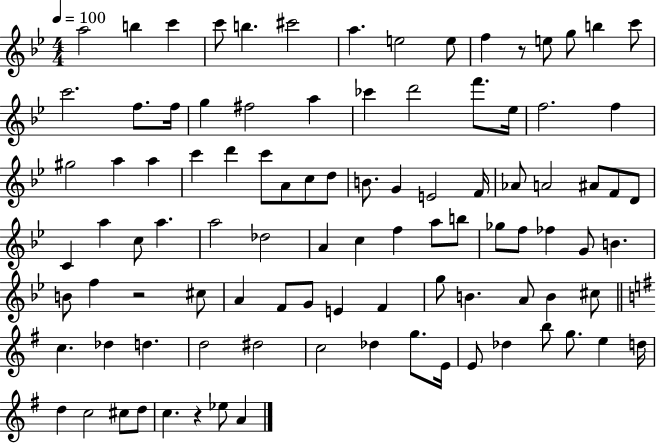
{
  \clef treble
  \numericTimeSignature
  \time 4/4
  \key bes \major
  \tempo 4 = 100
  a''2 b''4 c'''4 | c'''8 b''4. cis'''2 | a''4. e''2 e''8 | f''4 r8 e''8 g''8 b''4 c'''8 | \break c'''2. f''8. f''16 | g''4 fis''2 a''4 | ces'''4 d'''2 f'''8. ees''16 | f''2. f''4 | \break gis''2 a''4 a''4 | c'''4 d'''4 c'''8 a'8 c''8 d''8 | b'8. g'4 e'2 f'16 | aes'8 a'2 ais'8 f'8 d'8 | \break c'4 a''4 c''8 a''4. | a''2 des''2 | a'4 c''4 f''4 a''8 b''8 | ges''8 f''8 fes''4 g'8 b'4. | \break b'8 f''4 r2 cis''8 | a'4 f'8 g'8 e'4 f'4 | g''8 b'4. a'8 b'4 cis''8 | \bar "||" \break \key e \minor c''4. des''4 d''4. | d''2 dis''2 | c''2 des''4 g''8. e'16 | e'8 des''4 b''8 g''8. e''4 d''16 | \break d''4 c''2 cis''8 d''8 | c''4. r4 ees''8 a'4 | \bar "|."
}